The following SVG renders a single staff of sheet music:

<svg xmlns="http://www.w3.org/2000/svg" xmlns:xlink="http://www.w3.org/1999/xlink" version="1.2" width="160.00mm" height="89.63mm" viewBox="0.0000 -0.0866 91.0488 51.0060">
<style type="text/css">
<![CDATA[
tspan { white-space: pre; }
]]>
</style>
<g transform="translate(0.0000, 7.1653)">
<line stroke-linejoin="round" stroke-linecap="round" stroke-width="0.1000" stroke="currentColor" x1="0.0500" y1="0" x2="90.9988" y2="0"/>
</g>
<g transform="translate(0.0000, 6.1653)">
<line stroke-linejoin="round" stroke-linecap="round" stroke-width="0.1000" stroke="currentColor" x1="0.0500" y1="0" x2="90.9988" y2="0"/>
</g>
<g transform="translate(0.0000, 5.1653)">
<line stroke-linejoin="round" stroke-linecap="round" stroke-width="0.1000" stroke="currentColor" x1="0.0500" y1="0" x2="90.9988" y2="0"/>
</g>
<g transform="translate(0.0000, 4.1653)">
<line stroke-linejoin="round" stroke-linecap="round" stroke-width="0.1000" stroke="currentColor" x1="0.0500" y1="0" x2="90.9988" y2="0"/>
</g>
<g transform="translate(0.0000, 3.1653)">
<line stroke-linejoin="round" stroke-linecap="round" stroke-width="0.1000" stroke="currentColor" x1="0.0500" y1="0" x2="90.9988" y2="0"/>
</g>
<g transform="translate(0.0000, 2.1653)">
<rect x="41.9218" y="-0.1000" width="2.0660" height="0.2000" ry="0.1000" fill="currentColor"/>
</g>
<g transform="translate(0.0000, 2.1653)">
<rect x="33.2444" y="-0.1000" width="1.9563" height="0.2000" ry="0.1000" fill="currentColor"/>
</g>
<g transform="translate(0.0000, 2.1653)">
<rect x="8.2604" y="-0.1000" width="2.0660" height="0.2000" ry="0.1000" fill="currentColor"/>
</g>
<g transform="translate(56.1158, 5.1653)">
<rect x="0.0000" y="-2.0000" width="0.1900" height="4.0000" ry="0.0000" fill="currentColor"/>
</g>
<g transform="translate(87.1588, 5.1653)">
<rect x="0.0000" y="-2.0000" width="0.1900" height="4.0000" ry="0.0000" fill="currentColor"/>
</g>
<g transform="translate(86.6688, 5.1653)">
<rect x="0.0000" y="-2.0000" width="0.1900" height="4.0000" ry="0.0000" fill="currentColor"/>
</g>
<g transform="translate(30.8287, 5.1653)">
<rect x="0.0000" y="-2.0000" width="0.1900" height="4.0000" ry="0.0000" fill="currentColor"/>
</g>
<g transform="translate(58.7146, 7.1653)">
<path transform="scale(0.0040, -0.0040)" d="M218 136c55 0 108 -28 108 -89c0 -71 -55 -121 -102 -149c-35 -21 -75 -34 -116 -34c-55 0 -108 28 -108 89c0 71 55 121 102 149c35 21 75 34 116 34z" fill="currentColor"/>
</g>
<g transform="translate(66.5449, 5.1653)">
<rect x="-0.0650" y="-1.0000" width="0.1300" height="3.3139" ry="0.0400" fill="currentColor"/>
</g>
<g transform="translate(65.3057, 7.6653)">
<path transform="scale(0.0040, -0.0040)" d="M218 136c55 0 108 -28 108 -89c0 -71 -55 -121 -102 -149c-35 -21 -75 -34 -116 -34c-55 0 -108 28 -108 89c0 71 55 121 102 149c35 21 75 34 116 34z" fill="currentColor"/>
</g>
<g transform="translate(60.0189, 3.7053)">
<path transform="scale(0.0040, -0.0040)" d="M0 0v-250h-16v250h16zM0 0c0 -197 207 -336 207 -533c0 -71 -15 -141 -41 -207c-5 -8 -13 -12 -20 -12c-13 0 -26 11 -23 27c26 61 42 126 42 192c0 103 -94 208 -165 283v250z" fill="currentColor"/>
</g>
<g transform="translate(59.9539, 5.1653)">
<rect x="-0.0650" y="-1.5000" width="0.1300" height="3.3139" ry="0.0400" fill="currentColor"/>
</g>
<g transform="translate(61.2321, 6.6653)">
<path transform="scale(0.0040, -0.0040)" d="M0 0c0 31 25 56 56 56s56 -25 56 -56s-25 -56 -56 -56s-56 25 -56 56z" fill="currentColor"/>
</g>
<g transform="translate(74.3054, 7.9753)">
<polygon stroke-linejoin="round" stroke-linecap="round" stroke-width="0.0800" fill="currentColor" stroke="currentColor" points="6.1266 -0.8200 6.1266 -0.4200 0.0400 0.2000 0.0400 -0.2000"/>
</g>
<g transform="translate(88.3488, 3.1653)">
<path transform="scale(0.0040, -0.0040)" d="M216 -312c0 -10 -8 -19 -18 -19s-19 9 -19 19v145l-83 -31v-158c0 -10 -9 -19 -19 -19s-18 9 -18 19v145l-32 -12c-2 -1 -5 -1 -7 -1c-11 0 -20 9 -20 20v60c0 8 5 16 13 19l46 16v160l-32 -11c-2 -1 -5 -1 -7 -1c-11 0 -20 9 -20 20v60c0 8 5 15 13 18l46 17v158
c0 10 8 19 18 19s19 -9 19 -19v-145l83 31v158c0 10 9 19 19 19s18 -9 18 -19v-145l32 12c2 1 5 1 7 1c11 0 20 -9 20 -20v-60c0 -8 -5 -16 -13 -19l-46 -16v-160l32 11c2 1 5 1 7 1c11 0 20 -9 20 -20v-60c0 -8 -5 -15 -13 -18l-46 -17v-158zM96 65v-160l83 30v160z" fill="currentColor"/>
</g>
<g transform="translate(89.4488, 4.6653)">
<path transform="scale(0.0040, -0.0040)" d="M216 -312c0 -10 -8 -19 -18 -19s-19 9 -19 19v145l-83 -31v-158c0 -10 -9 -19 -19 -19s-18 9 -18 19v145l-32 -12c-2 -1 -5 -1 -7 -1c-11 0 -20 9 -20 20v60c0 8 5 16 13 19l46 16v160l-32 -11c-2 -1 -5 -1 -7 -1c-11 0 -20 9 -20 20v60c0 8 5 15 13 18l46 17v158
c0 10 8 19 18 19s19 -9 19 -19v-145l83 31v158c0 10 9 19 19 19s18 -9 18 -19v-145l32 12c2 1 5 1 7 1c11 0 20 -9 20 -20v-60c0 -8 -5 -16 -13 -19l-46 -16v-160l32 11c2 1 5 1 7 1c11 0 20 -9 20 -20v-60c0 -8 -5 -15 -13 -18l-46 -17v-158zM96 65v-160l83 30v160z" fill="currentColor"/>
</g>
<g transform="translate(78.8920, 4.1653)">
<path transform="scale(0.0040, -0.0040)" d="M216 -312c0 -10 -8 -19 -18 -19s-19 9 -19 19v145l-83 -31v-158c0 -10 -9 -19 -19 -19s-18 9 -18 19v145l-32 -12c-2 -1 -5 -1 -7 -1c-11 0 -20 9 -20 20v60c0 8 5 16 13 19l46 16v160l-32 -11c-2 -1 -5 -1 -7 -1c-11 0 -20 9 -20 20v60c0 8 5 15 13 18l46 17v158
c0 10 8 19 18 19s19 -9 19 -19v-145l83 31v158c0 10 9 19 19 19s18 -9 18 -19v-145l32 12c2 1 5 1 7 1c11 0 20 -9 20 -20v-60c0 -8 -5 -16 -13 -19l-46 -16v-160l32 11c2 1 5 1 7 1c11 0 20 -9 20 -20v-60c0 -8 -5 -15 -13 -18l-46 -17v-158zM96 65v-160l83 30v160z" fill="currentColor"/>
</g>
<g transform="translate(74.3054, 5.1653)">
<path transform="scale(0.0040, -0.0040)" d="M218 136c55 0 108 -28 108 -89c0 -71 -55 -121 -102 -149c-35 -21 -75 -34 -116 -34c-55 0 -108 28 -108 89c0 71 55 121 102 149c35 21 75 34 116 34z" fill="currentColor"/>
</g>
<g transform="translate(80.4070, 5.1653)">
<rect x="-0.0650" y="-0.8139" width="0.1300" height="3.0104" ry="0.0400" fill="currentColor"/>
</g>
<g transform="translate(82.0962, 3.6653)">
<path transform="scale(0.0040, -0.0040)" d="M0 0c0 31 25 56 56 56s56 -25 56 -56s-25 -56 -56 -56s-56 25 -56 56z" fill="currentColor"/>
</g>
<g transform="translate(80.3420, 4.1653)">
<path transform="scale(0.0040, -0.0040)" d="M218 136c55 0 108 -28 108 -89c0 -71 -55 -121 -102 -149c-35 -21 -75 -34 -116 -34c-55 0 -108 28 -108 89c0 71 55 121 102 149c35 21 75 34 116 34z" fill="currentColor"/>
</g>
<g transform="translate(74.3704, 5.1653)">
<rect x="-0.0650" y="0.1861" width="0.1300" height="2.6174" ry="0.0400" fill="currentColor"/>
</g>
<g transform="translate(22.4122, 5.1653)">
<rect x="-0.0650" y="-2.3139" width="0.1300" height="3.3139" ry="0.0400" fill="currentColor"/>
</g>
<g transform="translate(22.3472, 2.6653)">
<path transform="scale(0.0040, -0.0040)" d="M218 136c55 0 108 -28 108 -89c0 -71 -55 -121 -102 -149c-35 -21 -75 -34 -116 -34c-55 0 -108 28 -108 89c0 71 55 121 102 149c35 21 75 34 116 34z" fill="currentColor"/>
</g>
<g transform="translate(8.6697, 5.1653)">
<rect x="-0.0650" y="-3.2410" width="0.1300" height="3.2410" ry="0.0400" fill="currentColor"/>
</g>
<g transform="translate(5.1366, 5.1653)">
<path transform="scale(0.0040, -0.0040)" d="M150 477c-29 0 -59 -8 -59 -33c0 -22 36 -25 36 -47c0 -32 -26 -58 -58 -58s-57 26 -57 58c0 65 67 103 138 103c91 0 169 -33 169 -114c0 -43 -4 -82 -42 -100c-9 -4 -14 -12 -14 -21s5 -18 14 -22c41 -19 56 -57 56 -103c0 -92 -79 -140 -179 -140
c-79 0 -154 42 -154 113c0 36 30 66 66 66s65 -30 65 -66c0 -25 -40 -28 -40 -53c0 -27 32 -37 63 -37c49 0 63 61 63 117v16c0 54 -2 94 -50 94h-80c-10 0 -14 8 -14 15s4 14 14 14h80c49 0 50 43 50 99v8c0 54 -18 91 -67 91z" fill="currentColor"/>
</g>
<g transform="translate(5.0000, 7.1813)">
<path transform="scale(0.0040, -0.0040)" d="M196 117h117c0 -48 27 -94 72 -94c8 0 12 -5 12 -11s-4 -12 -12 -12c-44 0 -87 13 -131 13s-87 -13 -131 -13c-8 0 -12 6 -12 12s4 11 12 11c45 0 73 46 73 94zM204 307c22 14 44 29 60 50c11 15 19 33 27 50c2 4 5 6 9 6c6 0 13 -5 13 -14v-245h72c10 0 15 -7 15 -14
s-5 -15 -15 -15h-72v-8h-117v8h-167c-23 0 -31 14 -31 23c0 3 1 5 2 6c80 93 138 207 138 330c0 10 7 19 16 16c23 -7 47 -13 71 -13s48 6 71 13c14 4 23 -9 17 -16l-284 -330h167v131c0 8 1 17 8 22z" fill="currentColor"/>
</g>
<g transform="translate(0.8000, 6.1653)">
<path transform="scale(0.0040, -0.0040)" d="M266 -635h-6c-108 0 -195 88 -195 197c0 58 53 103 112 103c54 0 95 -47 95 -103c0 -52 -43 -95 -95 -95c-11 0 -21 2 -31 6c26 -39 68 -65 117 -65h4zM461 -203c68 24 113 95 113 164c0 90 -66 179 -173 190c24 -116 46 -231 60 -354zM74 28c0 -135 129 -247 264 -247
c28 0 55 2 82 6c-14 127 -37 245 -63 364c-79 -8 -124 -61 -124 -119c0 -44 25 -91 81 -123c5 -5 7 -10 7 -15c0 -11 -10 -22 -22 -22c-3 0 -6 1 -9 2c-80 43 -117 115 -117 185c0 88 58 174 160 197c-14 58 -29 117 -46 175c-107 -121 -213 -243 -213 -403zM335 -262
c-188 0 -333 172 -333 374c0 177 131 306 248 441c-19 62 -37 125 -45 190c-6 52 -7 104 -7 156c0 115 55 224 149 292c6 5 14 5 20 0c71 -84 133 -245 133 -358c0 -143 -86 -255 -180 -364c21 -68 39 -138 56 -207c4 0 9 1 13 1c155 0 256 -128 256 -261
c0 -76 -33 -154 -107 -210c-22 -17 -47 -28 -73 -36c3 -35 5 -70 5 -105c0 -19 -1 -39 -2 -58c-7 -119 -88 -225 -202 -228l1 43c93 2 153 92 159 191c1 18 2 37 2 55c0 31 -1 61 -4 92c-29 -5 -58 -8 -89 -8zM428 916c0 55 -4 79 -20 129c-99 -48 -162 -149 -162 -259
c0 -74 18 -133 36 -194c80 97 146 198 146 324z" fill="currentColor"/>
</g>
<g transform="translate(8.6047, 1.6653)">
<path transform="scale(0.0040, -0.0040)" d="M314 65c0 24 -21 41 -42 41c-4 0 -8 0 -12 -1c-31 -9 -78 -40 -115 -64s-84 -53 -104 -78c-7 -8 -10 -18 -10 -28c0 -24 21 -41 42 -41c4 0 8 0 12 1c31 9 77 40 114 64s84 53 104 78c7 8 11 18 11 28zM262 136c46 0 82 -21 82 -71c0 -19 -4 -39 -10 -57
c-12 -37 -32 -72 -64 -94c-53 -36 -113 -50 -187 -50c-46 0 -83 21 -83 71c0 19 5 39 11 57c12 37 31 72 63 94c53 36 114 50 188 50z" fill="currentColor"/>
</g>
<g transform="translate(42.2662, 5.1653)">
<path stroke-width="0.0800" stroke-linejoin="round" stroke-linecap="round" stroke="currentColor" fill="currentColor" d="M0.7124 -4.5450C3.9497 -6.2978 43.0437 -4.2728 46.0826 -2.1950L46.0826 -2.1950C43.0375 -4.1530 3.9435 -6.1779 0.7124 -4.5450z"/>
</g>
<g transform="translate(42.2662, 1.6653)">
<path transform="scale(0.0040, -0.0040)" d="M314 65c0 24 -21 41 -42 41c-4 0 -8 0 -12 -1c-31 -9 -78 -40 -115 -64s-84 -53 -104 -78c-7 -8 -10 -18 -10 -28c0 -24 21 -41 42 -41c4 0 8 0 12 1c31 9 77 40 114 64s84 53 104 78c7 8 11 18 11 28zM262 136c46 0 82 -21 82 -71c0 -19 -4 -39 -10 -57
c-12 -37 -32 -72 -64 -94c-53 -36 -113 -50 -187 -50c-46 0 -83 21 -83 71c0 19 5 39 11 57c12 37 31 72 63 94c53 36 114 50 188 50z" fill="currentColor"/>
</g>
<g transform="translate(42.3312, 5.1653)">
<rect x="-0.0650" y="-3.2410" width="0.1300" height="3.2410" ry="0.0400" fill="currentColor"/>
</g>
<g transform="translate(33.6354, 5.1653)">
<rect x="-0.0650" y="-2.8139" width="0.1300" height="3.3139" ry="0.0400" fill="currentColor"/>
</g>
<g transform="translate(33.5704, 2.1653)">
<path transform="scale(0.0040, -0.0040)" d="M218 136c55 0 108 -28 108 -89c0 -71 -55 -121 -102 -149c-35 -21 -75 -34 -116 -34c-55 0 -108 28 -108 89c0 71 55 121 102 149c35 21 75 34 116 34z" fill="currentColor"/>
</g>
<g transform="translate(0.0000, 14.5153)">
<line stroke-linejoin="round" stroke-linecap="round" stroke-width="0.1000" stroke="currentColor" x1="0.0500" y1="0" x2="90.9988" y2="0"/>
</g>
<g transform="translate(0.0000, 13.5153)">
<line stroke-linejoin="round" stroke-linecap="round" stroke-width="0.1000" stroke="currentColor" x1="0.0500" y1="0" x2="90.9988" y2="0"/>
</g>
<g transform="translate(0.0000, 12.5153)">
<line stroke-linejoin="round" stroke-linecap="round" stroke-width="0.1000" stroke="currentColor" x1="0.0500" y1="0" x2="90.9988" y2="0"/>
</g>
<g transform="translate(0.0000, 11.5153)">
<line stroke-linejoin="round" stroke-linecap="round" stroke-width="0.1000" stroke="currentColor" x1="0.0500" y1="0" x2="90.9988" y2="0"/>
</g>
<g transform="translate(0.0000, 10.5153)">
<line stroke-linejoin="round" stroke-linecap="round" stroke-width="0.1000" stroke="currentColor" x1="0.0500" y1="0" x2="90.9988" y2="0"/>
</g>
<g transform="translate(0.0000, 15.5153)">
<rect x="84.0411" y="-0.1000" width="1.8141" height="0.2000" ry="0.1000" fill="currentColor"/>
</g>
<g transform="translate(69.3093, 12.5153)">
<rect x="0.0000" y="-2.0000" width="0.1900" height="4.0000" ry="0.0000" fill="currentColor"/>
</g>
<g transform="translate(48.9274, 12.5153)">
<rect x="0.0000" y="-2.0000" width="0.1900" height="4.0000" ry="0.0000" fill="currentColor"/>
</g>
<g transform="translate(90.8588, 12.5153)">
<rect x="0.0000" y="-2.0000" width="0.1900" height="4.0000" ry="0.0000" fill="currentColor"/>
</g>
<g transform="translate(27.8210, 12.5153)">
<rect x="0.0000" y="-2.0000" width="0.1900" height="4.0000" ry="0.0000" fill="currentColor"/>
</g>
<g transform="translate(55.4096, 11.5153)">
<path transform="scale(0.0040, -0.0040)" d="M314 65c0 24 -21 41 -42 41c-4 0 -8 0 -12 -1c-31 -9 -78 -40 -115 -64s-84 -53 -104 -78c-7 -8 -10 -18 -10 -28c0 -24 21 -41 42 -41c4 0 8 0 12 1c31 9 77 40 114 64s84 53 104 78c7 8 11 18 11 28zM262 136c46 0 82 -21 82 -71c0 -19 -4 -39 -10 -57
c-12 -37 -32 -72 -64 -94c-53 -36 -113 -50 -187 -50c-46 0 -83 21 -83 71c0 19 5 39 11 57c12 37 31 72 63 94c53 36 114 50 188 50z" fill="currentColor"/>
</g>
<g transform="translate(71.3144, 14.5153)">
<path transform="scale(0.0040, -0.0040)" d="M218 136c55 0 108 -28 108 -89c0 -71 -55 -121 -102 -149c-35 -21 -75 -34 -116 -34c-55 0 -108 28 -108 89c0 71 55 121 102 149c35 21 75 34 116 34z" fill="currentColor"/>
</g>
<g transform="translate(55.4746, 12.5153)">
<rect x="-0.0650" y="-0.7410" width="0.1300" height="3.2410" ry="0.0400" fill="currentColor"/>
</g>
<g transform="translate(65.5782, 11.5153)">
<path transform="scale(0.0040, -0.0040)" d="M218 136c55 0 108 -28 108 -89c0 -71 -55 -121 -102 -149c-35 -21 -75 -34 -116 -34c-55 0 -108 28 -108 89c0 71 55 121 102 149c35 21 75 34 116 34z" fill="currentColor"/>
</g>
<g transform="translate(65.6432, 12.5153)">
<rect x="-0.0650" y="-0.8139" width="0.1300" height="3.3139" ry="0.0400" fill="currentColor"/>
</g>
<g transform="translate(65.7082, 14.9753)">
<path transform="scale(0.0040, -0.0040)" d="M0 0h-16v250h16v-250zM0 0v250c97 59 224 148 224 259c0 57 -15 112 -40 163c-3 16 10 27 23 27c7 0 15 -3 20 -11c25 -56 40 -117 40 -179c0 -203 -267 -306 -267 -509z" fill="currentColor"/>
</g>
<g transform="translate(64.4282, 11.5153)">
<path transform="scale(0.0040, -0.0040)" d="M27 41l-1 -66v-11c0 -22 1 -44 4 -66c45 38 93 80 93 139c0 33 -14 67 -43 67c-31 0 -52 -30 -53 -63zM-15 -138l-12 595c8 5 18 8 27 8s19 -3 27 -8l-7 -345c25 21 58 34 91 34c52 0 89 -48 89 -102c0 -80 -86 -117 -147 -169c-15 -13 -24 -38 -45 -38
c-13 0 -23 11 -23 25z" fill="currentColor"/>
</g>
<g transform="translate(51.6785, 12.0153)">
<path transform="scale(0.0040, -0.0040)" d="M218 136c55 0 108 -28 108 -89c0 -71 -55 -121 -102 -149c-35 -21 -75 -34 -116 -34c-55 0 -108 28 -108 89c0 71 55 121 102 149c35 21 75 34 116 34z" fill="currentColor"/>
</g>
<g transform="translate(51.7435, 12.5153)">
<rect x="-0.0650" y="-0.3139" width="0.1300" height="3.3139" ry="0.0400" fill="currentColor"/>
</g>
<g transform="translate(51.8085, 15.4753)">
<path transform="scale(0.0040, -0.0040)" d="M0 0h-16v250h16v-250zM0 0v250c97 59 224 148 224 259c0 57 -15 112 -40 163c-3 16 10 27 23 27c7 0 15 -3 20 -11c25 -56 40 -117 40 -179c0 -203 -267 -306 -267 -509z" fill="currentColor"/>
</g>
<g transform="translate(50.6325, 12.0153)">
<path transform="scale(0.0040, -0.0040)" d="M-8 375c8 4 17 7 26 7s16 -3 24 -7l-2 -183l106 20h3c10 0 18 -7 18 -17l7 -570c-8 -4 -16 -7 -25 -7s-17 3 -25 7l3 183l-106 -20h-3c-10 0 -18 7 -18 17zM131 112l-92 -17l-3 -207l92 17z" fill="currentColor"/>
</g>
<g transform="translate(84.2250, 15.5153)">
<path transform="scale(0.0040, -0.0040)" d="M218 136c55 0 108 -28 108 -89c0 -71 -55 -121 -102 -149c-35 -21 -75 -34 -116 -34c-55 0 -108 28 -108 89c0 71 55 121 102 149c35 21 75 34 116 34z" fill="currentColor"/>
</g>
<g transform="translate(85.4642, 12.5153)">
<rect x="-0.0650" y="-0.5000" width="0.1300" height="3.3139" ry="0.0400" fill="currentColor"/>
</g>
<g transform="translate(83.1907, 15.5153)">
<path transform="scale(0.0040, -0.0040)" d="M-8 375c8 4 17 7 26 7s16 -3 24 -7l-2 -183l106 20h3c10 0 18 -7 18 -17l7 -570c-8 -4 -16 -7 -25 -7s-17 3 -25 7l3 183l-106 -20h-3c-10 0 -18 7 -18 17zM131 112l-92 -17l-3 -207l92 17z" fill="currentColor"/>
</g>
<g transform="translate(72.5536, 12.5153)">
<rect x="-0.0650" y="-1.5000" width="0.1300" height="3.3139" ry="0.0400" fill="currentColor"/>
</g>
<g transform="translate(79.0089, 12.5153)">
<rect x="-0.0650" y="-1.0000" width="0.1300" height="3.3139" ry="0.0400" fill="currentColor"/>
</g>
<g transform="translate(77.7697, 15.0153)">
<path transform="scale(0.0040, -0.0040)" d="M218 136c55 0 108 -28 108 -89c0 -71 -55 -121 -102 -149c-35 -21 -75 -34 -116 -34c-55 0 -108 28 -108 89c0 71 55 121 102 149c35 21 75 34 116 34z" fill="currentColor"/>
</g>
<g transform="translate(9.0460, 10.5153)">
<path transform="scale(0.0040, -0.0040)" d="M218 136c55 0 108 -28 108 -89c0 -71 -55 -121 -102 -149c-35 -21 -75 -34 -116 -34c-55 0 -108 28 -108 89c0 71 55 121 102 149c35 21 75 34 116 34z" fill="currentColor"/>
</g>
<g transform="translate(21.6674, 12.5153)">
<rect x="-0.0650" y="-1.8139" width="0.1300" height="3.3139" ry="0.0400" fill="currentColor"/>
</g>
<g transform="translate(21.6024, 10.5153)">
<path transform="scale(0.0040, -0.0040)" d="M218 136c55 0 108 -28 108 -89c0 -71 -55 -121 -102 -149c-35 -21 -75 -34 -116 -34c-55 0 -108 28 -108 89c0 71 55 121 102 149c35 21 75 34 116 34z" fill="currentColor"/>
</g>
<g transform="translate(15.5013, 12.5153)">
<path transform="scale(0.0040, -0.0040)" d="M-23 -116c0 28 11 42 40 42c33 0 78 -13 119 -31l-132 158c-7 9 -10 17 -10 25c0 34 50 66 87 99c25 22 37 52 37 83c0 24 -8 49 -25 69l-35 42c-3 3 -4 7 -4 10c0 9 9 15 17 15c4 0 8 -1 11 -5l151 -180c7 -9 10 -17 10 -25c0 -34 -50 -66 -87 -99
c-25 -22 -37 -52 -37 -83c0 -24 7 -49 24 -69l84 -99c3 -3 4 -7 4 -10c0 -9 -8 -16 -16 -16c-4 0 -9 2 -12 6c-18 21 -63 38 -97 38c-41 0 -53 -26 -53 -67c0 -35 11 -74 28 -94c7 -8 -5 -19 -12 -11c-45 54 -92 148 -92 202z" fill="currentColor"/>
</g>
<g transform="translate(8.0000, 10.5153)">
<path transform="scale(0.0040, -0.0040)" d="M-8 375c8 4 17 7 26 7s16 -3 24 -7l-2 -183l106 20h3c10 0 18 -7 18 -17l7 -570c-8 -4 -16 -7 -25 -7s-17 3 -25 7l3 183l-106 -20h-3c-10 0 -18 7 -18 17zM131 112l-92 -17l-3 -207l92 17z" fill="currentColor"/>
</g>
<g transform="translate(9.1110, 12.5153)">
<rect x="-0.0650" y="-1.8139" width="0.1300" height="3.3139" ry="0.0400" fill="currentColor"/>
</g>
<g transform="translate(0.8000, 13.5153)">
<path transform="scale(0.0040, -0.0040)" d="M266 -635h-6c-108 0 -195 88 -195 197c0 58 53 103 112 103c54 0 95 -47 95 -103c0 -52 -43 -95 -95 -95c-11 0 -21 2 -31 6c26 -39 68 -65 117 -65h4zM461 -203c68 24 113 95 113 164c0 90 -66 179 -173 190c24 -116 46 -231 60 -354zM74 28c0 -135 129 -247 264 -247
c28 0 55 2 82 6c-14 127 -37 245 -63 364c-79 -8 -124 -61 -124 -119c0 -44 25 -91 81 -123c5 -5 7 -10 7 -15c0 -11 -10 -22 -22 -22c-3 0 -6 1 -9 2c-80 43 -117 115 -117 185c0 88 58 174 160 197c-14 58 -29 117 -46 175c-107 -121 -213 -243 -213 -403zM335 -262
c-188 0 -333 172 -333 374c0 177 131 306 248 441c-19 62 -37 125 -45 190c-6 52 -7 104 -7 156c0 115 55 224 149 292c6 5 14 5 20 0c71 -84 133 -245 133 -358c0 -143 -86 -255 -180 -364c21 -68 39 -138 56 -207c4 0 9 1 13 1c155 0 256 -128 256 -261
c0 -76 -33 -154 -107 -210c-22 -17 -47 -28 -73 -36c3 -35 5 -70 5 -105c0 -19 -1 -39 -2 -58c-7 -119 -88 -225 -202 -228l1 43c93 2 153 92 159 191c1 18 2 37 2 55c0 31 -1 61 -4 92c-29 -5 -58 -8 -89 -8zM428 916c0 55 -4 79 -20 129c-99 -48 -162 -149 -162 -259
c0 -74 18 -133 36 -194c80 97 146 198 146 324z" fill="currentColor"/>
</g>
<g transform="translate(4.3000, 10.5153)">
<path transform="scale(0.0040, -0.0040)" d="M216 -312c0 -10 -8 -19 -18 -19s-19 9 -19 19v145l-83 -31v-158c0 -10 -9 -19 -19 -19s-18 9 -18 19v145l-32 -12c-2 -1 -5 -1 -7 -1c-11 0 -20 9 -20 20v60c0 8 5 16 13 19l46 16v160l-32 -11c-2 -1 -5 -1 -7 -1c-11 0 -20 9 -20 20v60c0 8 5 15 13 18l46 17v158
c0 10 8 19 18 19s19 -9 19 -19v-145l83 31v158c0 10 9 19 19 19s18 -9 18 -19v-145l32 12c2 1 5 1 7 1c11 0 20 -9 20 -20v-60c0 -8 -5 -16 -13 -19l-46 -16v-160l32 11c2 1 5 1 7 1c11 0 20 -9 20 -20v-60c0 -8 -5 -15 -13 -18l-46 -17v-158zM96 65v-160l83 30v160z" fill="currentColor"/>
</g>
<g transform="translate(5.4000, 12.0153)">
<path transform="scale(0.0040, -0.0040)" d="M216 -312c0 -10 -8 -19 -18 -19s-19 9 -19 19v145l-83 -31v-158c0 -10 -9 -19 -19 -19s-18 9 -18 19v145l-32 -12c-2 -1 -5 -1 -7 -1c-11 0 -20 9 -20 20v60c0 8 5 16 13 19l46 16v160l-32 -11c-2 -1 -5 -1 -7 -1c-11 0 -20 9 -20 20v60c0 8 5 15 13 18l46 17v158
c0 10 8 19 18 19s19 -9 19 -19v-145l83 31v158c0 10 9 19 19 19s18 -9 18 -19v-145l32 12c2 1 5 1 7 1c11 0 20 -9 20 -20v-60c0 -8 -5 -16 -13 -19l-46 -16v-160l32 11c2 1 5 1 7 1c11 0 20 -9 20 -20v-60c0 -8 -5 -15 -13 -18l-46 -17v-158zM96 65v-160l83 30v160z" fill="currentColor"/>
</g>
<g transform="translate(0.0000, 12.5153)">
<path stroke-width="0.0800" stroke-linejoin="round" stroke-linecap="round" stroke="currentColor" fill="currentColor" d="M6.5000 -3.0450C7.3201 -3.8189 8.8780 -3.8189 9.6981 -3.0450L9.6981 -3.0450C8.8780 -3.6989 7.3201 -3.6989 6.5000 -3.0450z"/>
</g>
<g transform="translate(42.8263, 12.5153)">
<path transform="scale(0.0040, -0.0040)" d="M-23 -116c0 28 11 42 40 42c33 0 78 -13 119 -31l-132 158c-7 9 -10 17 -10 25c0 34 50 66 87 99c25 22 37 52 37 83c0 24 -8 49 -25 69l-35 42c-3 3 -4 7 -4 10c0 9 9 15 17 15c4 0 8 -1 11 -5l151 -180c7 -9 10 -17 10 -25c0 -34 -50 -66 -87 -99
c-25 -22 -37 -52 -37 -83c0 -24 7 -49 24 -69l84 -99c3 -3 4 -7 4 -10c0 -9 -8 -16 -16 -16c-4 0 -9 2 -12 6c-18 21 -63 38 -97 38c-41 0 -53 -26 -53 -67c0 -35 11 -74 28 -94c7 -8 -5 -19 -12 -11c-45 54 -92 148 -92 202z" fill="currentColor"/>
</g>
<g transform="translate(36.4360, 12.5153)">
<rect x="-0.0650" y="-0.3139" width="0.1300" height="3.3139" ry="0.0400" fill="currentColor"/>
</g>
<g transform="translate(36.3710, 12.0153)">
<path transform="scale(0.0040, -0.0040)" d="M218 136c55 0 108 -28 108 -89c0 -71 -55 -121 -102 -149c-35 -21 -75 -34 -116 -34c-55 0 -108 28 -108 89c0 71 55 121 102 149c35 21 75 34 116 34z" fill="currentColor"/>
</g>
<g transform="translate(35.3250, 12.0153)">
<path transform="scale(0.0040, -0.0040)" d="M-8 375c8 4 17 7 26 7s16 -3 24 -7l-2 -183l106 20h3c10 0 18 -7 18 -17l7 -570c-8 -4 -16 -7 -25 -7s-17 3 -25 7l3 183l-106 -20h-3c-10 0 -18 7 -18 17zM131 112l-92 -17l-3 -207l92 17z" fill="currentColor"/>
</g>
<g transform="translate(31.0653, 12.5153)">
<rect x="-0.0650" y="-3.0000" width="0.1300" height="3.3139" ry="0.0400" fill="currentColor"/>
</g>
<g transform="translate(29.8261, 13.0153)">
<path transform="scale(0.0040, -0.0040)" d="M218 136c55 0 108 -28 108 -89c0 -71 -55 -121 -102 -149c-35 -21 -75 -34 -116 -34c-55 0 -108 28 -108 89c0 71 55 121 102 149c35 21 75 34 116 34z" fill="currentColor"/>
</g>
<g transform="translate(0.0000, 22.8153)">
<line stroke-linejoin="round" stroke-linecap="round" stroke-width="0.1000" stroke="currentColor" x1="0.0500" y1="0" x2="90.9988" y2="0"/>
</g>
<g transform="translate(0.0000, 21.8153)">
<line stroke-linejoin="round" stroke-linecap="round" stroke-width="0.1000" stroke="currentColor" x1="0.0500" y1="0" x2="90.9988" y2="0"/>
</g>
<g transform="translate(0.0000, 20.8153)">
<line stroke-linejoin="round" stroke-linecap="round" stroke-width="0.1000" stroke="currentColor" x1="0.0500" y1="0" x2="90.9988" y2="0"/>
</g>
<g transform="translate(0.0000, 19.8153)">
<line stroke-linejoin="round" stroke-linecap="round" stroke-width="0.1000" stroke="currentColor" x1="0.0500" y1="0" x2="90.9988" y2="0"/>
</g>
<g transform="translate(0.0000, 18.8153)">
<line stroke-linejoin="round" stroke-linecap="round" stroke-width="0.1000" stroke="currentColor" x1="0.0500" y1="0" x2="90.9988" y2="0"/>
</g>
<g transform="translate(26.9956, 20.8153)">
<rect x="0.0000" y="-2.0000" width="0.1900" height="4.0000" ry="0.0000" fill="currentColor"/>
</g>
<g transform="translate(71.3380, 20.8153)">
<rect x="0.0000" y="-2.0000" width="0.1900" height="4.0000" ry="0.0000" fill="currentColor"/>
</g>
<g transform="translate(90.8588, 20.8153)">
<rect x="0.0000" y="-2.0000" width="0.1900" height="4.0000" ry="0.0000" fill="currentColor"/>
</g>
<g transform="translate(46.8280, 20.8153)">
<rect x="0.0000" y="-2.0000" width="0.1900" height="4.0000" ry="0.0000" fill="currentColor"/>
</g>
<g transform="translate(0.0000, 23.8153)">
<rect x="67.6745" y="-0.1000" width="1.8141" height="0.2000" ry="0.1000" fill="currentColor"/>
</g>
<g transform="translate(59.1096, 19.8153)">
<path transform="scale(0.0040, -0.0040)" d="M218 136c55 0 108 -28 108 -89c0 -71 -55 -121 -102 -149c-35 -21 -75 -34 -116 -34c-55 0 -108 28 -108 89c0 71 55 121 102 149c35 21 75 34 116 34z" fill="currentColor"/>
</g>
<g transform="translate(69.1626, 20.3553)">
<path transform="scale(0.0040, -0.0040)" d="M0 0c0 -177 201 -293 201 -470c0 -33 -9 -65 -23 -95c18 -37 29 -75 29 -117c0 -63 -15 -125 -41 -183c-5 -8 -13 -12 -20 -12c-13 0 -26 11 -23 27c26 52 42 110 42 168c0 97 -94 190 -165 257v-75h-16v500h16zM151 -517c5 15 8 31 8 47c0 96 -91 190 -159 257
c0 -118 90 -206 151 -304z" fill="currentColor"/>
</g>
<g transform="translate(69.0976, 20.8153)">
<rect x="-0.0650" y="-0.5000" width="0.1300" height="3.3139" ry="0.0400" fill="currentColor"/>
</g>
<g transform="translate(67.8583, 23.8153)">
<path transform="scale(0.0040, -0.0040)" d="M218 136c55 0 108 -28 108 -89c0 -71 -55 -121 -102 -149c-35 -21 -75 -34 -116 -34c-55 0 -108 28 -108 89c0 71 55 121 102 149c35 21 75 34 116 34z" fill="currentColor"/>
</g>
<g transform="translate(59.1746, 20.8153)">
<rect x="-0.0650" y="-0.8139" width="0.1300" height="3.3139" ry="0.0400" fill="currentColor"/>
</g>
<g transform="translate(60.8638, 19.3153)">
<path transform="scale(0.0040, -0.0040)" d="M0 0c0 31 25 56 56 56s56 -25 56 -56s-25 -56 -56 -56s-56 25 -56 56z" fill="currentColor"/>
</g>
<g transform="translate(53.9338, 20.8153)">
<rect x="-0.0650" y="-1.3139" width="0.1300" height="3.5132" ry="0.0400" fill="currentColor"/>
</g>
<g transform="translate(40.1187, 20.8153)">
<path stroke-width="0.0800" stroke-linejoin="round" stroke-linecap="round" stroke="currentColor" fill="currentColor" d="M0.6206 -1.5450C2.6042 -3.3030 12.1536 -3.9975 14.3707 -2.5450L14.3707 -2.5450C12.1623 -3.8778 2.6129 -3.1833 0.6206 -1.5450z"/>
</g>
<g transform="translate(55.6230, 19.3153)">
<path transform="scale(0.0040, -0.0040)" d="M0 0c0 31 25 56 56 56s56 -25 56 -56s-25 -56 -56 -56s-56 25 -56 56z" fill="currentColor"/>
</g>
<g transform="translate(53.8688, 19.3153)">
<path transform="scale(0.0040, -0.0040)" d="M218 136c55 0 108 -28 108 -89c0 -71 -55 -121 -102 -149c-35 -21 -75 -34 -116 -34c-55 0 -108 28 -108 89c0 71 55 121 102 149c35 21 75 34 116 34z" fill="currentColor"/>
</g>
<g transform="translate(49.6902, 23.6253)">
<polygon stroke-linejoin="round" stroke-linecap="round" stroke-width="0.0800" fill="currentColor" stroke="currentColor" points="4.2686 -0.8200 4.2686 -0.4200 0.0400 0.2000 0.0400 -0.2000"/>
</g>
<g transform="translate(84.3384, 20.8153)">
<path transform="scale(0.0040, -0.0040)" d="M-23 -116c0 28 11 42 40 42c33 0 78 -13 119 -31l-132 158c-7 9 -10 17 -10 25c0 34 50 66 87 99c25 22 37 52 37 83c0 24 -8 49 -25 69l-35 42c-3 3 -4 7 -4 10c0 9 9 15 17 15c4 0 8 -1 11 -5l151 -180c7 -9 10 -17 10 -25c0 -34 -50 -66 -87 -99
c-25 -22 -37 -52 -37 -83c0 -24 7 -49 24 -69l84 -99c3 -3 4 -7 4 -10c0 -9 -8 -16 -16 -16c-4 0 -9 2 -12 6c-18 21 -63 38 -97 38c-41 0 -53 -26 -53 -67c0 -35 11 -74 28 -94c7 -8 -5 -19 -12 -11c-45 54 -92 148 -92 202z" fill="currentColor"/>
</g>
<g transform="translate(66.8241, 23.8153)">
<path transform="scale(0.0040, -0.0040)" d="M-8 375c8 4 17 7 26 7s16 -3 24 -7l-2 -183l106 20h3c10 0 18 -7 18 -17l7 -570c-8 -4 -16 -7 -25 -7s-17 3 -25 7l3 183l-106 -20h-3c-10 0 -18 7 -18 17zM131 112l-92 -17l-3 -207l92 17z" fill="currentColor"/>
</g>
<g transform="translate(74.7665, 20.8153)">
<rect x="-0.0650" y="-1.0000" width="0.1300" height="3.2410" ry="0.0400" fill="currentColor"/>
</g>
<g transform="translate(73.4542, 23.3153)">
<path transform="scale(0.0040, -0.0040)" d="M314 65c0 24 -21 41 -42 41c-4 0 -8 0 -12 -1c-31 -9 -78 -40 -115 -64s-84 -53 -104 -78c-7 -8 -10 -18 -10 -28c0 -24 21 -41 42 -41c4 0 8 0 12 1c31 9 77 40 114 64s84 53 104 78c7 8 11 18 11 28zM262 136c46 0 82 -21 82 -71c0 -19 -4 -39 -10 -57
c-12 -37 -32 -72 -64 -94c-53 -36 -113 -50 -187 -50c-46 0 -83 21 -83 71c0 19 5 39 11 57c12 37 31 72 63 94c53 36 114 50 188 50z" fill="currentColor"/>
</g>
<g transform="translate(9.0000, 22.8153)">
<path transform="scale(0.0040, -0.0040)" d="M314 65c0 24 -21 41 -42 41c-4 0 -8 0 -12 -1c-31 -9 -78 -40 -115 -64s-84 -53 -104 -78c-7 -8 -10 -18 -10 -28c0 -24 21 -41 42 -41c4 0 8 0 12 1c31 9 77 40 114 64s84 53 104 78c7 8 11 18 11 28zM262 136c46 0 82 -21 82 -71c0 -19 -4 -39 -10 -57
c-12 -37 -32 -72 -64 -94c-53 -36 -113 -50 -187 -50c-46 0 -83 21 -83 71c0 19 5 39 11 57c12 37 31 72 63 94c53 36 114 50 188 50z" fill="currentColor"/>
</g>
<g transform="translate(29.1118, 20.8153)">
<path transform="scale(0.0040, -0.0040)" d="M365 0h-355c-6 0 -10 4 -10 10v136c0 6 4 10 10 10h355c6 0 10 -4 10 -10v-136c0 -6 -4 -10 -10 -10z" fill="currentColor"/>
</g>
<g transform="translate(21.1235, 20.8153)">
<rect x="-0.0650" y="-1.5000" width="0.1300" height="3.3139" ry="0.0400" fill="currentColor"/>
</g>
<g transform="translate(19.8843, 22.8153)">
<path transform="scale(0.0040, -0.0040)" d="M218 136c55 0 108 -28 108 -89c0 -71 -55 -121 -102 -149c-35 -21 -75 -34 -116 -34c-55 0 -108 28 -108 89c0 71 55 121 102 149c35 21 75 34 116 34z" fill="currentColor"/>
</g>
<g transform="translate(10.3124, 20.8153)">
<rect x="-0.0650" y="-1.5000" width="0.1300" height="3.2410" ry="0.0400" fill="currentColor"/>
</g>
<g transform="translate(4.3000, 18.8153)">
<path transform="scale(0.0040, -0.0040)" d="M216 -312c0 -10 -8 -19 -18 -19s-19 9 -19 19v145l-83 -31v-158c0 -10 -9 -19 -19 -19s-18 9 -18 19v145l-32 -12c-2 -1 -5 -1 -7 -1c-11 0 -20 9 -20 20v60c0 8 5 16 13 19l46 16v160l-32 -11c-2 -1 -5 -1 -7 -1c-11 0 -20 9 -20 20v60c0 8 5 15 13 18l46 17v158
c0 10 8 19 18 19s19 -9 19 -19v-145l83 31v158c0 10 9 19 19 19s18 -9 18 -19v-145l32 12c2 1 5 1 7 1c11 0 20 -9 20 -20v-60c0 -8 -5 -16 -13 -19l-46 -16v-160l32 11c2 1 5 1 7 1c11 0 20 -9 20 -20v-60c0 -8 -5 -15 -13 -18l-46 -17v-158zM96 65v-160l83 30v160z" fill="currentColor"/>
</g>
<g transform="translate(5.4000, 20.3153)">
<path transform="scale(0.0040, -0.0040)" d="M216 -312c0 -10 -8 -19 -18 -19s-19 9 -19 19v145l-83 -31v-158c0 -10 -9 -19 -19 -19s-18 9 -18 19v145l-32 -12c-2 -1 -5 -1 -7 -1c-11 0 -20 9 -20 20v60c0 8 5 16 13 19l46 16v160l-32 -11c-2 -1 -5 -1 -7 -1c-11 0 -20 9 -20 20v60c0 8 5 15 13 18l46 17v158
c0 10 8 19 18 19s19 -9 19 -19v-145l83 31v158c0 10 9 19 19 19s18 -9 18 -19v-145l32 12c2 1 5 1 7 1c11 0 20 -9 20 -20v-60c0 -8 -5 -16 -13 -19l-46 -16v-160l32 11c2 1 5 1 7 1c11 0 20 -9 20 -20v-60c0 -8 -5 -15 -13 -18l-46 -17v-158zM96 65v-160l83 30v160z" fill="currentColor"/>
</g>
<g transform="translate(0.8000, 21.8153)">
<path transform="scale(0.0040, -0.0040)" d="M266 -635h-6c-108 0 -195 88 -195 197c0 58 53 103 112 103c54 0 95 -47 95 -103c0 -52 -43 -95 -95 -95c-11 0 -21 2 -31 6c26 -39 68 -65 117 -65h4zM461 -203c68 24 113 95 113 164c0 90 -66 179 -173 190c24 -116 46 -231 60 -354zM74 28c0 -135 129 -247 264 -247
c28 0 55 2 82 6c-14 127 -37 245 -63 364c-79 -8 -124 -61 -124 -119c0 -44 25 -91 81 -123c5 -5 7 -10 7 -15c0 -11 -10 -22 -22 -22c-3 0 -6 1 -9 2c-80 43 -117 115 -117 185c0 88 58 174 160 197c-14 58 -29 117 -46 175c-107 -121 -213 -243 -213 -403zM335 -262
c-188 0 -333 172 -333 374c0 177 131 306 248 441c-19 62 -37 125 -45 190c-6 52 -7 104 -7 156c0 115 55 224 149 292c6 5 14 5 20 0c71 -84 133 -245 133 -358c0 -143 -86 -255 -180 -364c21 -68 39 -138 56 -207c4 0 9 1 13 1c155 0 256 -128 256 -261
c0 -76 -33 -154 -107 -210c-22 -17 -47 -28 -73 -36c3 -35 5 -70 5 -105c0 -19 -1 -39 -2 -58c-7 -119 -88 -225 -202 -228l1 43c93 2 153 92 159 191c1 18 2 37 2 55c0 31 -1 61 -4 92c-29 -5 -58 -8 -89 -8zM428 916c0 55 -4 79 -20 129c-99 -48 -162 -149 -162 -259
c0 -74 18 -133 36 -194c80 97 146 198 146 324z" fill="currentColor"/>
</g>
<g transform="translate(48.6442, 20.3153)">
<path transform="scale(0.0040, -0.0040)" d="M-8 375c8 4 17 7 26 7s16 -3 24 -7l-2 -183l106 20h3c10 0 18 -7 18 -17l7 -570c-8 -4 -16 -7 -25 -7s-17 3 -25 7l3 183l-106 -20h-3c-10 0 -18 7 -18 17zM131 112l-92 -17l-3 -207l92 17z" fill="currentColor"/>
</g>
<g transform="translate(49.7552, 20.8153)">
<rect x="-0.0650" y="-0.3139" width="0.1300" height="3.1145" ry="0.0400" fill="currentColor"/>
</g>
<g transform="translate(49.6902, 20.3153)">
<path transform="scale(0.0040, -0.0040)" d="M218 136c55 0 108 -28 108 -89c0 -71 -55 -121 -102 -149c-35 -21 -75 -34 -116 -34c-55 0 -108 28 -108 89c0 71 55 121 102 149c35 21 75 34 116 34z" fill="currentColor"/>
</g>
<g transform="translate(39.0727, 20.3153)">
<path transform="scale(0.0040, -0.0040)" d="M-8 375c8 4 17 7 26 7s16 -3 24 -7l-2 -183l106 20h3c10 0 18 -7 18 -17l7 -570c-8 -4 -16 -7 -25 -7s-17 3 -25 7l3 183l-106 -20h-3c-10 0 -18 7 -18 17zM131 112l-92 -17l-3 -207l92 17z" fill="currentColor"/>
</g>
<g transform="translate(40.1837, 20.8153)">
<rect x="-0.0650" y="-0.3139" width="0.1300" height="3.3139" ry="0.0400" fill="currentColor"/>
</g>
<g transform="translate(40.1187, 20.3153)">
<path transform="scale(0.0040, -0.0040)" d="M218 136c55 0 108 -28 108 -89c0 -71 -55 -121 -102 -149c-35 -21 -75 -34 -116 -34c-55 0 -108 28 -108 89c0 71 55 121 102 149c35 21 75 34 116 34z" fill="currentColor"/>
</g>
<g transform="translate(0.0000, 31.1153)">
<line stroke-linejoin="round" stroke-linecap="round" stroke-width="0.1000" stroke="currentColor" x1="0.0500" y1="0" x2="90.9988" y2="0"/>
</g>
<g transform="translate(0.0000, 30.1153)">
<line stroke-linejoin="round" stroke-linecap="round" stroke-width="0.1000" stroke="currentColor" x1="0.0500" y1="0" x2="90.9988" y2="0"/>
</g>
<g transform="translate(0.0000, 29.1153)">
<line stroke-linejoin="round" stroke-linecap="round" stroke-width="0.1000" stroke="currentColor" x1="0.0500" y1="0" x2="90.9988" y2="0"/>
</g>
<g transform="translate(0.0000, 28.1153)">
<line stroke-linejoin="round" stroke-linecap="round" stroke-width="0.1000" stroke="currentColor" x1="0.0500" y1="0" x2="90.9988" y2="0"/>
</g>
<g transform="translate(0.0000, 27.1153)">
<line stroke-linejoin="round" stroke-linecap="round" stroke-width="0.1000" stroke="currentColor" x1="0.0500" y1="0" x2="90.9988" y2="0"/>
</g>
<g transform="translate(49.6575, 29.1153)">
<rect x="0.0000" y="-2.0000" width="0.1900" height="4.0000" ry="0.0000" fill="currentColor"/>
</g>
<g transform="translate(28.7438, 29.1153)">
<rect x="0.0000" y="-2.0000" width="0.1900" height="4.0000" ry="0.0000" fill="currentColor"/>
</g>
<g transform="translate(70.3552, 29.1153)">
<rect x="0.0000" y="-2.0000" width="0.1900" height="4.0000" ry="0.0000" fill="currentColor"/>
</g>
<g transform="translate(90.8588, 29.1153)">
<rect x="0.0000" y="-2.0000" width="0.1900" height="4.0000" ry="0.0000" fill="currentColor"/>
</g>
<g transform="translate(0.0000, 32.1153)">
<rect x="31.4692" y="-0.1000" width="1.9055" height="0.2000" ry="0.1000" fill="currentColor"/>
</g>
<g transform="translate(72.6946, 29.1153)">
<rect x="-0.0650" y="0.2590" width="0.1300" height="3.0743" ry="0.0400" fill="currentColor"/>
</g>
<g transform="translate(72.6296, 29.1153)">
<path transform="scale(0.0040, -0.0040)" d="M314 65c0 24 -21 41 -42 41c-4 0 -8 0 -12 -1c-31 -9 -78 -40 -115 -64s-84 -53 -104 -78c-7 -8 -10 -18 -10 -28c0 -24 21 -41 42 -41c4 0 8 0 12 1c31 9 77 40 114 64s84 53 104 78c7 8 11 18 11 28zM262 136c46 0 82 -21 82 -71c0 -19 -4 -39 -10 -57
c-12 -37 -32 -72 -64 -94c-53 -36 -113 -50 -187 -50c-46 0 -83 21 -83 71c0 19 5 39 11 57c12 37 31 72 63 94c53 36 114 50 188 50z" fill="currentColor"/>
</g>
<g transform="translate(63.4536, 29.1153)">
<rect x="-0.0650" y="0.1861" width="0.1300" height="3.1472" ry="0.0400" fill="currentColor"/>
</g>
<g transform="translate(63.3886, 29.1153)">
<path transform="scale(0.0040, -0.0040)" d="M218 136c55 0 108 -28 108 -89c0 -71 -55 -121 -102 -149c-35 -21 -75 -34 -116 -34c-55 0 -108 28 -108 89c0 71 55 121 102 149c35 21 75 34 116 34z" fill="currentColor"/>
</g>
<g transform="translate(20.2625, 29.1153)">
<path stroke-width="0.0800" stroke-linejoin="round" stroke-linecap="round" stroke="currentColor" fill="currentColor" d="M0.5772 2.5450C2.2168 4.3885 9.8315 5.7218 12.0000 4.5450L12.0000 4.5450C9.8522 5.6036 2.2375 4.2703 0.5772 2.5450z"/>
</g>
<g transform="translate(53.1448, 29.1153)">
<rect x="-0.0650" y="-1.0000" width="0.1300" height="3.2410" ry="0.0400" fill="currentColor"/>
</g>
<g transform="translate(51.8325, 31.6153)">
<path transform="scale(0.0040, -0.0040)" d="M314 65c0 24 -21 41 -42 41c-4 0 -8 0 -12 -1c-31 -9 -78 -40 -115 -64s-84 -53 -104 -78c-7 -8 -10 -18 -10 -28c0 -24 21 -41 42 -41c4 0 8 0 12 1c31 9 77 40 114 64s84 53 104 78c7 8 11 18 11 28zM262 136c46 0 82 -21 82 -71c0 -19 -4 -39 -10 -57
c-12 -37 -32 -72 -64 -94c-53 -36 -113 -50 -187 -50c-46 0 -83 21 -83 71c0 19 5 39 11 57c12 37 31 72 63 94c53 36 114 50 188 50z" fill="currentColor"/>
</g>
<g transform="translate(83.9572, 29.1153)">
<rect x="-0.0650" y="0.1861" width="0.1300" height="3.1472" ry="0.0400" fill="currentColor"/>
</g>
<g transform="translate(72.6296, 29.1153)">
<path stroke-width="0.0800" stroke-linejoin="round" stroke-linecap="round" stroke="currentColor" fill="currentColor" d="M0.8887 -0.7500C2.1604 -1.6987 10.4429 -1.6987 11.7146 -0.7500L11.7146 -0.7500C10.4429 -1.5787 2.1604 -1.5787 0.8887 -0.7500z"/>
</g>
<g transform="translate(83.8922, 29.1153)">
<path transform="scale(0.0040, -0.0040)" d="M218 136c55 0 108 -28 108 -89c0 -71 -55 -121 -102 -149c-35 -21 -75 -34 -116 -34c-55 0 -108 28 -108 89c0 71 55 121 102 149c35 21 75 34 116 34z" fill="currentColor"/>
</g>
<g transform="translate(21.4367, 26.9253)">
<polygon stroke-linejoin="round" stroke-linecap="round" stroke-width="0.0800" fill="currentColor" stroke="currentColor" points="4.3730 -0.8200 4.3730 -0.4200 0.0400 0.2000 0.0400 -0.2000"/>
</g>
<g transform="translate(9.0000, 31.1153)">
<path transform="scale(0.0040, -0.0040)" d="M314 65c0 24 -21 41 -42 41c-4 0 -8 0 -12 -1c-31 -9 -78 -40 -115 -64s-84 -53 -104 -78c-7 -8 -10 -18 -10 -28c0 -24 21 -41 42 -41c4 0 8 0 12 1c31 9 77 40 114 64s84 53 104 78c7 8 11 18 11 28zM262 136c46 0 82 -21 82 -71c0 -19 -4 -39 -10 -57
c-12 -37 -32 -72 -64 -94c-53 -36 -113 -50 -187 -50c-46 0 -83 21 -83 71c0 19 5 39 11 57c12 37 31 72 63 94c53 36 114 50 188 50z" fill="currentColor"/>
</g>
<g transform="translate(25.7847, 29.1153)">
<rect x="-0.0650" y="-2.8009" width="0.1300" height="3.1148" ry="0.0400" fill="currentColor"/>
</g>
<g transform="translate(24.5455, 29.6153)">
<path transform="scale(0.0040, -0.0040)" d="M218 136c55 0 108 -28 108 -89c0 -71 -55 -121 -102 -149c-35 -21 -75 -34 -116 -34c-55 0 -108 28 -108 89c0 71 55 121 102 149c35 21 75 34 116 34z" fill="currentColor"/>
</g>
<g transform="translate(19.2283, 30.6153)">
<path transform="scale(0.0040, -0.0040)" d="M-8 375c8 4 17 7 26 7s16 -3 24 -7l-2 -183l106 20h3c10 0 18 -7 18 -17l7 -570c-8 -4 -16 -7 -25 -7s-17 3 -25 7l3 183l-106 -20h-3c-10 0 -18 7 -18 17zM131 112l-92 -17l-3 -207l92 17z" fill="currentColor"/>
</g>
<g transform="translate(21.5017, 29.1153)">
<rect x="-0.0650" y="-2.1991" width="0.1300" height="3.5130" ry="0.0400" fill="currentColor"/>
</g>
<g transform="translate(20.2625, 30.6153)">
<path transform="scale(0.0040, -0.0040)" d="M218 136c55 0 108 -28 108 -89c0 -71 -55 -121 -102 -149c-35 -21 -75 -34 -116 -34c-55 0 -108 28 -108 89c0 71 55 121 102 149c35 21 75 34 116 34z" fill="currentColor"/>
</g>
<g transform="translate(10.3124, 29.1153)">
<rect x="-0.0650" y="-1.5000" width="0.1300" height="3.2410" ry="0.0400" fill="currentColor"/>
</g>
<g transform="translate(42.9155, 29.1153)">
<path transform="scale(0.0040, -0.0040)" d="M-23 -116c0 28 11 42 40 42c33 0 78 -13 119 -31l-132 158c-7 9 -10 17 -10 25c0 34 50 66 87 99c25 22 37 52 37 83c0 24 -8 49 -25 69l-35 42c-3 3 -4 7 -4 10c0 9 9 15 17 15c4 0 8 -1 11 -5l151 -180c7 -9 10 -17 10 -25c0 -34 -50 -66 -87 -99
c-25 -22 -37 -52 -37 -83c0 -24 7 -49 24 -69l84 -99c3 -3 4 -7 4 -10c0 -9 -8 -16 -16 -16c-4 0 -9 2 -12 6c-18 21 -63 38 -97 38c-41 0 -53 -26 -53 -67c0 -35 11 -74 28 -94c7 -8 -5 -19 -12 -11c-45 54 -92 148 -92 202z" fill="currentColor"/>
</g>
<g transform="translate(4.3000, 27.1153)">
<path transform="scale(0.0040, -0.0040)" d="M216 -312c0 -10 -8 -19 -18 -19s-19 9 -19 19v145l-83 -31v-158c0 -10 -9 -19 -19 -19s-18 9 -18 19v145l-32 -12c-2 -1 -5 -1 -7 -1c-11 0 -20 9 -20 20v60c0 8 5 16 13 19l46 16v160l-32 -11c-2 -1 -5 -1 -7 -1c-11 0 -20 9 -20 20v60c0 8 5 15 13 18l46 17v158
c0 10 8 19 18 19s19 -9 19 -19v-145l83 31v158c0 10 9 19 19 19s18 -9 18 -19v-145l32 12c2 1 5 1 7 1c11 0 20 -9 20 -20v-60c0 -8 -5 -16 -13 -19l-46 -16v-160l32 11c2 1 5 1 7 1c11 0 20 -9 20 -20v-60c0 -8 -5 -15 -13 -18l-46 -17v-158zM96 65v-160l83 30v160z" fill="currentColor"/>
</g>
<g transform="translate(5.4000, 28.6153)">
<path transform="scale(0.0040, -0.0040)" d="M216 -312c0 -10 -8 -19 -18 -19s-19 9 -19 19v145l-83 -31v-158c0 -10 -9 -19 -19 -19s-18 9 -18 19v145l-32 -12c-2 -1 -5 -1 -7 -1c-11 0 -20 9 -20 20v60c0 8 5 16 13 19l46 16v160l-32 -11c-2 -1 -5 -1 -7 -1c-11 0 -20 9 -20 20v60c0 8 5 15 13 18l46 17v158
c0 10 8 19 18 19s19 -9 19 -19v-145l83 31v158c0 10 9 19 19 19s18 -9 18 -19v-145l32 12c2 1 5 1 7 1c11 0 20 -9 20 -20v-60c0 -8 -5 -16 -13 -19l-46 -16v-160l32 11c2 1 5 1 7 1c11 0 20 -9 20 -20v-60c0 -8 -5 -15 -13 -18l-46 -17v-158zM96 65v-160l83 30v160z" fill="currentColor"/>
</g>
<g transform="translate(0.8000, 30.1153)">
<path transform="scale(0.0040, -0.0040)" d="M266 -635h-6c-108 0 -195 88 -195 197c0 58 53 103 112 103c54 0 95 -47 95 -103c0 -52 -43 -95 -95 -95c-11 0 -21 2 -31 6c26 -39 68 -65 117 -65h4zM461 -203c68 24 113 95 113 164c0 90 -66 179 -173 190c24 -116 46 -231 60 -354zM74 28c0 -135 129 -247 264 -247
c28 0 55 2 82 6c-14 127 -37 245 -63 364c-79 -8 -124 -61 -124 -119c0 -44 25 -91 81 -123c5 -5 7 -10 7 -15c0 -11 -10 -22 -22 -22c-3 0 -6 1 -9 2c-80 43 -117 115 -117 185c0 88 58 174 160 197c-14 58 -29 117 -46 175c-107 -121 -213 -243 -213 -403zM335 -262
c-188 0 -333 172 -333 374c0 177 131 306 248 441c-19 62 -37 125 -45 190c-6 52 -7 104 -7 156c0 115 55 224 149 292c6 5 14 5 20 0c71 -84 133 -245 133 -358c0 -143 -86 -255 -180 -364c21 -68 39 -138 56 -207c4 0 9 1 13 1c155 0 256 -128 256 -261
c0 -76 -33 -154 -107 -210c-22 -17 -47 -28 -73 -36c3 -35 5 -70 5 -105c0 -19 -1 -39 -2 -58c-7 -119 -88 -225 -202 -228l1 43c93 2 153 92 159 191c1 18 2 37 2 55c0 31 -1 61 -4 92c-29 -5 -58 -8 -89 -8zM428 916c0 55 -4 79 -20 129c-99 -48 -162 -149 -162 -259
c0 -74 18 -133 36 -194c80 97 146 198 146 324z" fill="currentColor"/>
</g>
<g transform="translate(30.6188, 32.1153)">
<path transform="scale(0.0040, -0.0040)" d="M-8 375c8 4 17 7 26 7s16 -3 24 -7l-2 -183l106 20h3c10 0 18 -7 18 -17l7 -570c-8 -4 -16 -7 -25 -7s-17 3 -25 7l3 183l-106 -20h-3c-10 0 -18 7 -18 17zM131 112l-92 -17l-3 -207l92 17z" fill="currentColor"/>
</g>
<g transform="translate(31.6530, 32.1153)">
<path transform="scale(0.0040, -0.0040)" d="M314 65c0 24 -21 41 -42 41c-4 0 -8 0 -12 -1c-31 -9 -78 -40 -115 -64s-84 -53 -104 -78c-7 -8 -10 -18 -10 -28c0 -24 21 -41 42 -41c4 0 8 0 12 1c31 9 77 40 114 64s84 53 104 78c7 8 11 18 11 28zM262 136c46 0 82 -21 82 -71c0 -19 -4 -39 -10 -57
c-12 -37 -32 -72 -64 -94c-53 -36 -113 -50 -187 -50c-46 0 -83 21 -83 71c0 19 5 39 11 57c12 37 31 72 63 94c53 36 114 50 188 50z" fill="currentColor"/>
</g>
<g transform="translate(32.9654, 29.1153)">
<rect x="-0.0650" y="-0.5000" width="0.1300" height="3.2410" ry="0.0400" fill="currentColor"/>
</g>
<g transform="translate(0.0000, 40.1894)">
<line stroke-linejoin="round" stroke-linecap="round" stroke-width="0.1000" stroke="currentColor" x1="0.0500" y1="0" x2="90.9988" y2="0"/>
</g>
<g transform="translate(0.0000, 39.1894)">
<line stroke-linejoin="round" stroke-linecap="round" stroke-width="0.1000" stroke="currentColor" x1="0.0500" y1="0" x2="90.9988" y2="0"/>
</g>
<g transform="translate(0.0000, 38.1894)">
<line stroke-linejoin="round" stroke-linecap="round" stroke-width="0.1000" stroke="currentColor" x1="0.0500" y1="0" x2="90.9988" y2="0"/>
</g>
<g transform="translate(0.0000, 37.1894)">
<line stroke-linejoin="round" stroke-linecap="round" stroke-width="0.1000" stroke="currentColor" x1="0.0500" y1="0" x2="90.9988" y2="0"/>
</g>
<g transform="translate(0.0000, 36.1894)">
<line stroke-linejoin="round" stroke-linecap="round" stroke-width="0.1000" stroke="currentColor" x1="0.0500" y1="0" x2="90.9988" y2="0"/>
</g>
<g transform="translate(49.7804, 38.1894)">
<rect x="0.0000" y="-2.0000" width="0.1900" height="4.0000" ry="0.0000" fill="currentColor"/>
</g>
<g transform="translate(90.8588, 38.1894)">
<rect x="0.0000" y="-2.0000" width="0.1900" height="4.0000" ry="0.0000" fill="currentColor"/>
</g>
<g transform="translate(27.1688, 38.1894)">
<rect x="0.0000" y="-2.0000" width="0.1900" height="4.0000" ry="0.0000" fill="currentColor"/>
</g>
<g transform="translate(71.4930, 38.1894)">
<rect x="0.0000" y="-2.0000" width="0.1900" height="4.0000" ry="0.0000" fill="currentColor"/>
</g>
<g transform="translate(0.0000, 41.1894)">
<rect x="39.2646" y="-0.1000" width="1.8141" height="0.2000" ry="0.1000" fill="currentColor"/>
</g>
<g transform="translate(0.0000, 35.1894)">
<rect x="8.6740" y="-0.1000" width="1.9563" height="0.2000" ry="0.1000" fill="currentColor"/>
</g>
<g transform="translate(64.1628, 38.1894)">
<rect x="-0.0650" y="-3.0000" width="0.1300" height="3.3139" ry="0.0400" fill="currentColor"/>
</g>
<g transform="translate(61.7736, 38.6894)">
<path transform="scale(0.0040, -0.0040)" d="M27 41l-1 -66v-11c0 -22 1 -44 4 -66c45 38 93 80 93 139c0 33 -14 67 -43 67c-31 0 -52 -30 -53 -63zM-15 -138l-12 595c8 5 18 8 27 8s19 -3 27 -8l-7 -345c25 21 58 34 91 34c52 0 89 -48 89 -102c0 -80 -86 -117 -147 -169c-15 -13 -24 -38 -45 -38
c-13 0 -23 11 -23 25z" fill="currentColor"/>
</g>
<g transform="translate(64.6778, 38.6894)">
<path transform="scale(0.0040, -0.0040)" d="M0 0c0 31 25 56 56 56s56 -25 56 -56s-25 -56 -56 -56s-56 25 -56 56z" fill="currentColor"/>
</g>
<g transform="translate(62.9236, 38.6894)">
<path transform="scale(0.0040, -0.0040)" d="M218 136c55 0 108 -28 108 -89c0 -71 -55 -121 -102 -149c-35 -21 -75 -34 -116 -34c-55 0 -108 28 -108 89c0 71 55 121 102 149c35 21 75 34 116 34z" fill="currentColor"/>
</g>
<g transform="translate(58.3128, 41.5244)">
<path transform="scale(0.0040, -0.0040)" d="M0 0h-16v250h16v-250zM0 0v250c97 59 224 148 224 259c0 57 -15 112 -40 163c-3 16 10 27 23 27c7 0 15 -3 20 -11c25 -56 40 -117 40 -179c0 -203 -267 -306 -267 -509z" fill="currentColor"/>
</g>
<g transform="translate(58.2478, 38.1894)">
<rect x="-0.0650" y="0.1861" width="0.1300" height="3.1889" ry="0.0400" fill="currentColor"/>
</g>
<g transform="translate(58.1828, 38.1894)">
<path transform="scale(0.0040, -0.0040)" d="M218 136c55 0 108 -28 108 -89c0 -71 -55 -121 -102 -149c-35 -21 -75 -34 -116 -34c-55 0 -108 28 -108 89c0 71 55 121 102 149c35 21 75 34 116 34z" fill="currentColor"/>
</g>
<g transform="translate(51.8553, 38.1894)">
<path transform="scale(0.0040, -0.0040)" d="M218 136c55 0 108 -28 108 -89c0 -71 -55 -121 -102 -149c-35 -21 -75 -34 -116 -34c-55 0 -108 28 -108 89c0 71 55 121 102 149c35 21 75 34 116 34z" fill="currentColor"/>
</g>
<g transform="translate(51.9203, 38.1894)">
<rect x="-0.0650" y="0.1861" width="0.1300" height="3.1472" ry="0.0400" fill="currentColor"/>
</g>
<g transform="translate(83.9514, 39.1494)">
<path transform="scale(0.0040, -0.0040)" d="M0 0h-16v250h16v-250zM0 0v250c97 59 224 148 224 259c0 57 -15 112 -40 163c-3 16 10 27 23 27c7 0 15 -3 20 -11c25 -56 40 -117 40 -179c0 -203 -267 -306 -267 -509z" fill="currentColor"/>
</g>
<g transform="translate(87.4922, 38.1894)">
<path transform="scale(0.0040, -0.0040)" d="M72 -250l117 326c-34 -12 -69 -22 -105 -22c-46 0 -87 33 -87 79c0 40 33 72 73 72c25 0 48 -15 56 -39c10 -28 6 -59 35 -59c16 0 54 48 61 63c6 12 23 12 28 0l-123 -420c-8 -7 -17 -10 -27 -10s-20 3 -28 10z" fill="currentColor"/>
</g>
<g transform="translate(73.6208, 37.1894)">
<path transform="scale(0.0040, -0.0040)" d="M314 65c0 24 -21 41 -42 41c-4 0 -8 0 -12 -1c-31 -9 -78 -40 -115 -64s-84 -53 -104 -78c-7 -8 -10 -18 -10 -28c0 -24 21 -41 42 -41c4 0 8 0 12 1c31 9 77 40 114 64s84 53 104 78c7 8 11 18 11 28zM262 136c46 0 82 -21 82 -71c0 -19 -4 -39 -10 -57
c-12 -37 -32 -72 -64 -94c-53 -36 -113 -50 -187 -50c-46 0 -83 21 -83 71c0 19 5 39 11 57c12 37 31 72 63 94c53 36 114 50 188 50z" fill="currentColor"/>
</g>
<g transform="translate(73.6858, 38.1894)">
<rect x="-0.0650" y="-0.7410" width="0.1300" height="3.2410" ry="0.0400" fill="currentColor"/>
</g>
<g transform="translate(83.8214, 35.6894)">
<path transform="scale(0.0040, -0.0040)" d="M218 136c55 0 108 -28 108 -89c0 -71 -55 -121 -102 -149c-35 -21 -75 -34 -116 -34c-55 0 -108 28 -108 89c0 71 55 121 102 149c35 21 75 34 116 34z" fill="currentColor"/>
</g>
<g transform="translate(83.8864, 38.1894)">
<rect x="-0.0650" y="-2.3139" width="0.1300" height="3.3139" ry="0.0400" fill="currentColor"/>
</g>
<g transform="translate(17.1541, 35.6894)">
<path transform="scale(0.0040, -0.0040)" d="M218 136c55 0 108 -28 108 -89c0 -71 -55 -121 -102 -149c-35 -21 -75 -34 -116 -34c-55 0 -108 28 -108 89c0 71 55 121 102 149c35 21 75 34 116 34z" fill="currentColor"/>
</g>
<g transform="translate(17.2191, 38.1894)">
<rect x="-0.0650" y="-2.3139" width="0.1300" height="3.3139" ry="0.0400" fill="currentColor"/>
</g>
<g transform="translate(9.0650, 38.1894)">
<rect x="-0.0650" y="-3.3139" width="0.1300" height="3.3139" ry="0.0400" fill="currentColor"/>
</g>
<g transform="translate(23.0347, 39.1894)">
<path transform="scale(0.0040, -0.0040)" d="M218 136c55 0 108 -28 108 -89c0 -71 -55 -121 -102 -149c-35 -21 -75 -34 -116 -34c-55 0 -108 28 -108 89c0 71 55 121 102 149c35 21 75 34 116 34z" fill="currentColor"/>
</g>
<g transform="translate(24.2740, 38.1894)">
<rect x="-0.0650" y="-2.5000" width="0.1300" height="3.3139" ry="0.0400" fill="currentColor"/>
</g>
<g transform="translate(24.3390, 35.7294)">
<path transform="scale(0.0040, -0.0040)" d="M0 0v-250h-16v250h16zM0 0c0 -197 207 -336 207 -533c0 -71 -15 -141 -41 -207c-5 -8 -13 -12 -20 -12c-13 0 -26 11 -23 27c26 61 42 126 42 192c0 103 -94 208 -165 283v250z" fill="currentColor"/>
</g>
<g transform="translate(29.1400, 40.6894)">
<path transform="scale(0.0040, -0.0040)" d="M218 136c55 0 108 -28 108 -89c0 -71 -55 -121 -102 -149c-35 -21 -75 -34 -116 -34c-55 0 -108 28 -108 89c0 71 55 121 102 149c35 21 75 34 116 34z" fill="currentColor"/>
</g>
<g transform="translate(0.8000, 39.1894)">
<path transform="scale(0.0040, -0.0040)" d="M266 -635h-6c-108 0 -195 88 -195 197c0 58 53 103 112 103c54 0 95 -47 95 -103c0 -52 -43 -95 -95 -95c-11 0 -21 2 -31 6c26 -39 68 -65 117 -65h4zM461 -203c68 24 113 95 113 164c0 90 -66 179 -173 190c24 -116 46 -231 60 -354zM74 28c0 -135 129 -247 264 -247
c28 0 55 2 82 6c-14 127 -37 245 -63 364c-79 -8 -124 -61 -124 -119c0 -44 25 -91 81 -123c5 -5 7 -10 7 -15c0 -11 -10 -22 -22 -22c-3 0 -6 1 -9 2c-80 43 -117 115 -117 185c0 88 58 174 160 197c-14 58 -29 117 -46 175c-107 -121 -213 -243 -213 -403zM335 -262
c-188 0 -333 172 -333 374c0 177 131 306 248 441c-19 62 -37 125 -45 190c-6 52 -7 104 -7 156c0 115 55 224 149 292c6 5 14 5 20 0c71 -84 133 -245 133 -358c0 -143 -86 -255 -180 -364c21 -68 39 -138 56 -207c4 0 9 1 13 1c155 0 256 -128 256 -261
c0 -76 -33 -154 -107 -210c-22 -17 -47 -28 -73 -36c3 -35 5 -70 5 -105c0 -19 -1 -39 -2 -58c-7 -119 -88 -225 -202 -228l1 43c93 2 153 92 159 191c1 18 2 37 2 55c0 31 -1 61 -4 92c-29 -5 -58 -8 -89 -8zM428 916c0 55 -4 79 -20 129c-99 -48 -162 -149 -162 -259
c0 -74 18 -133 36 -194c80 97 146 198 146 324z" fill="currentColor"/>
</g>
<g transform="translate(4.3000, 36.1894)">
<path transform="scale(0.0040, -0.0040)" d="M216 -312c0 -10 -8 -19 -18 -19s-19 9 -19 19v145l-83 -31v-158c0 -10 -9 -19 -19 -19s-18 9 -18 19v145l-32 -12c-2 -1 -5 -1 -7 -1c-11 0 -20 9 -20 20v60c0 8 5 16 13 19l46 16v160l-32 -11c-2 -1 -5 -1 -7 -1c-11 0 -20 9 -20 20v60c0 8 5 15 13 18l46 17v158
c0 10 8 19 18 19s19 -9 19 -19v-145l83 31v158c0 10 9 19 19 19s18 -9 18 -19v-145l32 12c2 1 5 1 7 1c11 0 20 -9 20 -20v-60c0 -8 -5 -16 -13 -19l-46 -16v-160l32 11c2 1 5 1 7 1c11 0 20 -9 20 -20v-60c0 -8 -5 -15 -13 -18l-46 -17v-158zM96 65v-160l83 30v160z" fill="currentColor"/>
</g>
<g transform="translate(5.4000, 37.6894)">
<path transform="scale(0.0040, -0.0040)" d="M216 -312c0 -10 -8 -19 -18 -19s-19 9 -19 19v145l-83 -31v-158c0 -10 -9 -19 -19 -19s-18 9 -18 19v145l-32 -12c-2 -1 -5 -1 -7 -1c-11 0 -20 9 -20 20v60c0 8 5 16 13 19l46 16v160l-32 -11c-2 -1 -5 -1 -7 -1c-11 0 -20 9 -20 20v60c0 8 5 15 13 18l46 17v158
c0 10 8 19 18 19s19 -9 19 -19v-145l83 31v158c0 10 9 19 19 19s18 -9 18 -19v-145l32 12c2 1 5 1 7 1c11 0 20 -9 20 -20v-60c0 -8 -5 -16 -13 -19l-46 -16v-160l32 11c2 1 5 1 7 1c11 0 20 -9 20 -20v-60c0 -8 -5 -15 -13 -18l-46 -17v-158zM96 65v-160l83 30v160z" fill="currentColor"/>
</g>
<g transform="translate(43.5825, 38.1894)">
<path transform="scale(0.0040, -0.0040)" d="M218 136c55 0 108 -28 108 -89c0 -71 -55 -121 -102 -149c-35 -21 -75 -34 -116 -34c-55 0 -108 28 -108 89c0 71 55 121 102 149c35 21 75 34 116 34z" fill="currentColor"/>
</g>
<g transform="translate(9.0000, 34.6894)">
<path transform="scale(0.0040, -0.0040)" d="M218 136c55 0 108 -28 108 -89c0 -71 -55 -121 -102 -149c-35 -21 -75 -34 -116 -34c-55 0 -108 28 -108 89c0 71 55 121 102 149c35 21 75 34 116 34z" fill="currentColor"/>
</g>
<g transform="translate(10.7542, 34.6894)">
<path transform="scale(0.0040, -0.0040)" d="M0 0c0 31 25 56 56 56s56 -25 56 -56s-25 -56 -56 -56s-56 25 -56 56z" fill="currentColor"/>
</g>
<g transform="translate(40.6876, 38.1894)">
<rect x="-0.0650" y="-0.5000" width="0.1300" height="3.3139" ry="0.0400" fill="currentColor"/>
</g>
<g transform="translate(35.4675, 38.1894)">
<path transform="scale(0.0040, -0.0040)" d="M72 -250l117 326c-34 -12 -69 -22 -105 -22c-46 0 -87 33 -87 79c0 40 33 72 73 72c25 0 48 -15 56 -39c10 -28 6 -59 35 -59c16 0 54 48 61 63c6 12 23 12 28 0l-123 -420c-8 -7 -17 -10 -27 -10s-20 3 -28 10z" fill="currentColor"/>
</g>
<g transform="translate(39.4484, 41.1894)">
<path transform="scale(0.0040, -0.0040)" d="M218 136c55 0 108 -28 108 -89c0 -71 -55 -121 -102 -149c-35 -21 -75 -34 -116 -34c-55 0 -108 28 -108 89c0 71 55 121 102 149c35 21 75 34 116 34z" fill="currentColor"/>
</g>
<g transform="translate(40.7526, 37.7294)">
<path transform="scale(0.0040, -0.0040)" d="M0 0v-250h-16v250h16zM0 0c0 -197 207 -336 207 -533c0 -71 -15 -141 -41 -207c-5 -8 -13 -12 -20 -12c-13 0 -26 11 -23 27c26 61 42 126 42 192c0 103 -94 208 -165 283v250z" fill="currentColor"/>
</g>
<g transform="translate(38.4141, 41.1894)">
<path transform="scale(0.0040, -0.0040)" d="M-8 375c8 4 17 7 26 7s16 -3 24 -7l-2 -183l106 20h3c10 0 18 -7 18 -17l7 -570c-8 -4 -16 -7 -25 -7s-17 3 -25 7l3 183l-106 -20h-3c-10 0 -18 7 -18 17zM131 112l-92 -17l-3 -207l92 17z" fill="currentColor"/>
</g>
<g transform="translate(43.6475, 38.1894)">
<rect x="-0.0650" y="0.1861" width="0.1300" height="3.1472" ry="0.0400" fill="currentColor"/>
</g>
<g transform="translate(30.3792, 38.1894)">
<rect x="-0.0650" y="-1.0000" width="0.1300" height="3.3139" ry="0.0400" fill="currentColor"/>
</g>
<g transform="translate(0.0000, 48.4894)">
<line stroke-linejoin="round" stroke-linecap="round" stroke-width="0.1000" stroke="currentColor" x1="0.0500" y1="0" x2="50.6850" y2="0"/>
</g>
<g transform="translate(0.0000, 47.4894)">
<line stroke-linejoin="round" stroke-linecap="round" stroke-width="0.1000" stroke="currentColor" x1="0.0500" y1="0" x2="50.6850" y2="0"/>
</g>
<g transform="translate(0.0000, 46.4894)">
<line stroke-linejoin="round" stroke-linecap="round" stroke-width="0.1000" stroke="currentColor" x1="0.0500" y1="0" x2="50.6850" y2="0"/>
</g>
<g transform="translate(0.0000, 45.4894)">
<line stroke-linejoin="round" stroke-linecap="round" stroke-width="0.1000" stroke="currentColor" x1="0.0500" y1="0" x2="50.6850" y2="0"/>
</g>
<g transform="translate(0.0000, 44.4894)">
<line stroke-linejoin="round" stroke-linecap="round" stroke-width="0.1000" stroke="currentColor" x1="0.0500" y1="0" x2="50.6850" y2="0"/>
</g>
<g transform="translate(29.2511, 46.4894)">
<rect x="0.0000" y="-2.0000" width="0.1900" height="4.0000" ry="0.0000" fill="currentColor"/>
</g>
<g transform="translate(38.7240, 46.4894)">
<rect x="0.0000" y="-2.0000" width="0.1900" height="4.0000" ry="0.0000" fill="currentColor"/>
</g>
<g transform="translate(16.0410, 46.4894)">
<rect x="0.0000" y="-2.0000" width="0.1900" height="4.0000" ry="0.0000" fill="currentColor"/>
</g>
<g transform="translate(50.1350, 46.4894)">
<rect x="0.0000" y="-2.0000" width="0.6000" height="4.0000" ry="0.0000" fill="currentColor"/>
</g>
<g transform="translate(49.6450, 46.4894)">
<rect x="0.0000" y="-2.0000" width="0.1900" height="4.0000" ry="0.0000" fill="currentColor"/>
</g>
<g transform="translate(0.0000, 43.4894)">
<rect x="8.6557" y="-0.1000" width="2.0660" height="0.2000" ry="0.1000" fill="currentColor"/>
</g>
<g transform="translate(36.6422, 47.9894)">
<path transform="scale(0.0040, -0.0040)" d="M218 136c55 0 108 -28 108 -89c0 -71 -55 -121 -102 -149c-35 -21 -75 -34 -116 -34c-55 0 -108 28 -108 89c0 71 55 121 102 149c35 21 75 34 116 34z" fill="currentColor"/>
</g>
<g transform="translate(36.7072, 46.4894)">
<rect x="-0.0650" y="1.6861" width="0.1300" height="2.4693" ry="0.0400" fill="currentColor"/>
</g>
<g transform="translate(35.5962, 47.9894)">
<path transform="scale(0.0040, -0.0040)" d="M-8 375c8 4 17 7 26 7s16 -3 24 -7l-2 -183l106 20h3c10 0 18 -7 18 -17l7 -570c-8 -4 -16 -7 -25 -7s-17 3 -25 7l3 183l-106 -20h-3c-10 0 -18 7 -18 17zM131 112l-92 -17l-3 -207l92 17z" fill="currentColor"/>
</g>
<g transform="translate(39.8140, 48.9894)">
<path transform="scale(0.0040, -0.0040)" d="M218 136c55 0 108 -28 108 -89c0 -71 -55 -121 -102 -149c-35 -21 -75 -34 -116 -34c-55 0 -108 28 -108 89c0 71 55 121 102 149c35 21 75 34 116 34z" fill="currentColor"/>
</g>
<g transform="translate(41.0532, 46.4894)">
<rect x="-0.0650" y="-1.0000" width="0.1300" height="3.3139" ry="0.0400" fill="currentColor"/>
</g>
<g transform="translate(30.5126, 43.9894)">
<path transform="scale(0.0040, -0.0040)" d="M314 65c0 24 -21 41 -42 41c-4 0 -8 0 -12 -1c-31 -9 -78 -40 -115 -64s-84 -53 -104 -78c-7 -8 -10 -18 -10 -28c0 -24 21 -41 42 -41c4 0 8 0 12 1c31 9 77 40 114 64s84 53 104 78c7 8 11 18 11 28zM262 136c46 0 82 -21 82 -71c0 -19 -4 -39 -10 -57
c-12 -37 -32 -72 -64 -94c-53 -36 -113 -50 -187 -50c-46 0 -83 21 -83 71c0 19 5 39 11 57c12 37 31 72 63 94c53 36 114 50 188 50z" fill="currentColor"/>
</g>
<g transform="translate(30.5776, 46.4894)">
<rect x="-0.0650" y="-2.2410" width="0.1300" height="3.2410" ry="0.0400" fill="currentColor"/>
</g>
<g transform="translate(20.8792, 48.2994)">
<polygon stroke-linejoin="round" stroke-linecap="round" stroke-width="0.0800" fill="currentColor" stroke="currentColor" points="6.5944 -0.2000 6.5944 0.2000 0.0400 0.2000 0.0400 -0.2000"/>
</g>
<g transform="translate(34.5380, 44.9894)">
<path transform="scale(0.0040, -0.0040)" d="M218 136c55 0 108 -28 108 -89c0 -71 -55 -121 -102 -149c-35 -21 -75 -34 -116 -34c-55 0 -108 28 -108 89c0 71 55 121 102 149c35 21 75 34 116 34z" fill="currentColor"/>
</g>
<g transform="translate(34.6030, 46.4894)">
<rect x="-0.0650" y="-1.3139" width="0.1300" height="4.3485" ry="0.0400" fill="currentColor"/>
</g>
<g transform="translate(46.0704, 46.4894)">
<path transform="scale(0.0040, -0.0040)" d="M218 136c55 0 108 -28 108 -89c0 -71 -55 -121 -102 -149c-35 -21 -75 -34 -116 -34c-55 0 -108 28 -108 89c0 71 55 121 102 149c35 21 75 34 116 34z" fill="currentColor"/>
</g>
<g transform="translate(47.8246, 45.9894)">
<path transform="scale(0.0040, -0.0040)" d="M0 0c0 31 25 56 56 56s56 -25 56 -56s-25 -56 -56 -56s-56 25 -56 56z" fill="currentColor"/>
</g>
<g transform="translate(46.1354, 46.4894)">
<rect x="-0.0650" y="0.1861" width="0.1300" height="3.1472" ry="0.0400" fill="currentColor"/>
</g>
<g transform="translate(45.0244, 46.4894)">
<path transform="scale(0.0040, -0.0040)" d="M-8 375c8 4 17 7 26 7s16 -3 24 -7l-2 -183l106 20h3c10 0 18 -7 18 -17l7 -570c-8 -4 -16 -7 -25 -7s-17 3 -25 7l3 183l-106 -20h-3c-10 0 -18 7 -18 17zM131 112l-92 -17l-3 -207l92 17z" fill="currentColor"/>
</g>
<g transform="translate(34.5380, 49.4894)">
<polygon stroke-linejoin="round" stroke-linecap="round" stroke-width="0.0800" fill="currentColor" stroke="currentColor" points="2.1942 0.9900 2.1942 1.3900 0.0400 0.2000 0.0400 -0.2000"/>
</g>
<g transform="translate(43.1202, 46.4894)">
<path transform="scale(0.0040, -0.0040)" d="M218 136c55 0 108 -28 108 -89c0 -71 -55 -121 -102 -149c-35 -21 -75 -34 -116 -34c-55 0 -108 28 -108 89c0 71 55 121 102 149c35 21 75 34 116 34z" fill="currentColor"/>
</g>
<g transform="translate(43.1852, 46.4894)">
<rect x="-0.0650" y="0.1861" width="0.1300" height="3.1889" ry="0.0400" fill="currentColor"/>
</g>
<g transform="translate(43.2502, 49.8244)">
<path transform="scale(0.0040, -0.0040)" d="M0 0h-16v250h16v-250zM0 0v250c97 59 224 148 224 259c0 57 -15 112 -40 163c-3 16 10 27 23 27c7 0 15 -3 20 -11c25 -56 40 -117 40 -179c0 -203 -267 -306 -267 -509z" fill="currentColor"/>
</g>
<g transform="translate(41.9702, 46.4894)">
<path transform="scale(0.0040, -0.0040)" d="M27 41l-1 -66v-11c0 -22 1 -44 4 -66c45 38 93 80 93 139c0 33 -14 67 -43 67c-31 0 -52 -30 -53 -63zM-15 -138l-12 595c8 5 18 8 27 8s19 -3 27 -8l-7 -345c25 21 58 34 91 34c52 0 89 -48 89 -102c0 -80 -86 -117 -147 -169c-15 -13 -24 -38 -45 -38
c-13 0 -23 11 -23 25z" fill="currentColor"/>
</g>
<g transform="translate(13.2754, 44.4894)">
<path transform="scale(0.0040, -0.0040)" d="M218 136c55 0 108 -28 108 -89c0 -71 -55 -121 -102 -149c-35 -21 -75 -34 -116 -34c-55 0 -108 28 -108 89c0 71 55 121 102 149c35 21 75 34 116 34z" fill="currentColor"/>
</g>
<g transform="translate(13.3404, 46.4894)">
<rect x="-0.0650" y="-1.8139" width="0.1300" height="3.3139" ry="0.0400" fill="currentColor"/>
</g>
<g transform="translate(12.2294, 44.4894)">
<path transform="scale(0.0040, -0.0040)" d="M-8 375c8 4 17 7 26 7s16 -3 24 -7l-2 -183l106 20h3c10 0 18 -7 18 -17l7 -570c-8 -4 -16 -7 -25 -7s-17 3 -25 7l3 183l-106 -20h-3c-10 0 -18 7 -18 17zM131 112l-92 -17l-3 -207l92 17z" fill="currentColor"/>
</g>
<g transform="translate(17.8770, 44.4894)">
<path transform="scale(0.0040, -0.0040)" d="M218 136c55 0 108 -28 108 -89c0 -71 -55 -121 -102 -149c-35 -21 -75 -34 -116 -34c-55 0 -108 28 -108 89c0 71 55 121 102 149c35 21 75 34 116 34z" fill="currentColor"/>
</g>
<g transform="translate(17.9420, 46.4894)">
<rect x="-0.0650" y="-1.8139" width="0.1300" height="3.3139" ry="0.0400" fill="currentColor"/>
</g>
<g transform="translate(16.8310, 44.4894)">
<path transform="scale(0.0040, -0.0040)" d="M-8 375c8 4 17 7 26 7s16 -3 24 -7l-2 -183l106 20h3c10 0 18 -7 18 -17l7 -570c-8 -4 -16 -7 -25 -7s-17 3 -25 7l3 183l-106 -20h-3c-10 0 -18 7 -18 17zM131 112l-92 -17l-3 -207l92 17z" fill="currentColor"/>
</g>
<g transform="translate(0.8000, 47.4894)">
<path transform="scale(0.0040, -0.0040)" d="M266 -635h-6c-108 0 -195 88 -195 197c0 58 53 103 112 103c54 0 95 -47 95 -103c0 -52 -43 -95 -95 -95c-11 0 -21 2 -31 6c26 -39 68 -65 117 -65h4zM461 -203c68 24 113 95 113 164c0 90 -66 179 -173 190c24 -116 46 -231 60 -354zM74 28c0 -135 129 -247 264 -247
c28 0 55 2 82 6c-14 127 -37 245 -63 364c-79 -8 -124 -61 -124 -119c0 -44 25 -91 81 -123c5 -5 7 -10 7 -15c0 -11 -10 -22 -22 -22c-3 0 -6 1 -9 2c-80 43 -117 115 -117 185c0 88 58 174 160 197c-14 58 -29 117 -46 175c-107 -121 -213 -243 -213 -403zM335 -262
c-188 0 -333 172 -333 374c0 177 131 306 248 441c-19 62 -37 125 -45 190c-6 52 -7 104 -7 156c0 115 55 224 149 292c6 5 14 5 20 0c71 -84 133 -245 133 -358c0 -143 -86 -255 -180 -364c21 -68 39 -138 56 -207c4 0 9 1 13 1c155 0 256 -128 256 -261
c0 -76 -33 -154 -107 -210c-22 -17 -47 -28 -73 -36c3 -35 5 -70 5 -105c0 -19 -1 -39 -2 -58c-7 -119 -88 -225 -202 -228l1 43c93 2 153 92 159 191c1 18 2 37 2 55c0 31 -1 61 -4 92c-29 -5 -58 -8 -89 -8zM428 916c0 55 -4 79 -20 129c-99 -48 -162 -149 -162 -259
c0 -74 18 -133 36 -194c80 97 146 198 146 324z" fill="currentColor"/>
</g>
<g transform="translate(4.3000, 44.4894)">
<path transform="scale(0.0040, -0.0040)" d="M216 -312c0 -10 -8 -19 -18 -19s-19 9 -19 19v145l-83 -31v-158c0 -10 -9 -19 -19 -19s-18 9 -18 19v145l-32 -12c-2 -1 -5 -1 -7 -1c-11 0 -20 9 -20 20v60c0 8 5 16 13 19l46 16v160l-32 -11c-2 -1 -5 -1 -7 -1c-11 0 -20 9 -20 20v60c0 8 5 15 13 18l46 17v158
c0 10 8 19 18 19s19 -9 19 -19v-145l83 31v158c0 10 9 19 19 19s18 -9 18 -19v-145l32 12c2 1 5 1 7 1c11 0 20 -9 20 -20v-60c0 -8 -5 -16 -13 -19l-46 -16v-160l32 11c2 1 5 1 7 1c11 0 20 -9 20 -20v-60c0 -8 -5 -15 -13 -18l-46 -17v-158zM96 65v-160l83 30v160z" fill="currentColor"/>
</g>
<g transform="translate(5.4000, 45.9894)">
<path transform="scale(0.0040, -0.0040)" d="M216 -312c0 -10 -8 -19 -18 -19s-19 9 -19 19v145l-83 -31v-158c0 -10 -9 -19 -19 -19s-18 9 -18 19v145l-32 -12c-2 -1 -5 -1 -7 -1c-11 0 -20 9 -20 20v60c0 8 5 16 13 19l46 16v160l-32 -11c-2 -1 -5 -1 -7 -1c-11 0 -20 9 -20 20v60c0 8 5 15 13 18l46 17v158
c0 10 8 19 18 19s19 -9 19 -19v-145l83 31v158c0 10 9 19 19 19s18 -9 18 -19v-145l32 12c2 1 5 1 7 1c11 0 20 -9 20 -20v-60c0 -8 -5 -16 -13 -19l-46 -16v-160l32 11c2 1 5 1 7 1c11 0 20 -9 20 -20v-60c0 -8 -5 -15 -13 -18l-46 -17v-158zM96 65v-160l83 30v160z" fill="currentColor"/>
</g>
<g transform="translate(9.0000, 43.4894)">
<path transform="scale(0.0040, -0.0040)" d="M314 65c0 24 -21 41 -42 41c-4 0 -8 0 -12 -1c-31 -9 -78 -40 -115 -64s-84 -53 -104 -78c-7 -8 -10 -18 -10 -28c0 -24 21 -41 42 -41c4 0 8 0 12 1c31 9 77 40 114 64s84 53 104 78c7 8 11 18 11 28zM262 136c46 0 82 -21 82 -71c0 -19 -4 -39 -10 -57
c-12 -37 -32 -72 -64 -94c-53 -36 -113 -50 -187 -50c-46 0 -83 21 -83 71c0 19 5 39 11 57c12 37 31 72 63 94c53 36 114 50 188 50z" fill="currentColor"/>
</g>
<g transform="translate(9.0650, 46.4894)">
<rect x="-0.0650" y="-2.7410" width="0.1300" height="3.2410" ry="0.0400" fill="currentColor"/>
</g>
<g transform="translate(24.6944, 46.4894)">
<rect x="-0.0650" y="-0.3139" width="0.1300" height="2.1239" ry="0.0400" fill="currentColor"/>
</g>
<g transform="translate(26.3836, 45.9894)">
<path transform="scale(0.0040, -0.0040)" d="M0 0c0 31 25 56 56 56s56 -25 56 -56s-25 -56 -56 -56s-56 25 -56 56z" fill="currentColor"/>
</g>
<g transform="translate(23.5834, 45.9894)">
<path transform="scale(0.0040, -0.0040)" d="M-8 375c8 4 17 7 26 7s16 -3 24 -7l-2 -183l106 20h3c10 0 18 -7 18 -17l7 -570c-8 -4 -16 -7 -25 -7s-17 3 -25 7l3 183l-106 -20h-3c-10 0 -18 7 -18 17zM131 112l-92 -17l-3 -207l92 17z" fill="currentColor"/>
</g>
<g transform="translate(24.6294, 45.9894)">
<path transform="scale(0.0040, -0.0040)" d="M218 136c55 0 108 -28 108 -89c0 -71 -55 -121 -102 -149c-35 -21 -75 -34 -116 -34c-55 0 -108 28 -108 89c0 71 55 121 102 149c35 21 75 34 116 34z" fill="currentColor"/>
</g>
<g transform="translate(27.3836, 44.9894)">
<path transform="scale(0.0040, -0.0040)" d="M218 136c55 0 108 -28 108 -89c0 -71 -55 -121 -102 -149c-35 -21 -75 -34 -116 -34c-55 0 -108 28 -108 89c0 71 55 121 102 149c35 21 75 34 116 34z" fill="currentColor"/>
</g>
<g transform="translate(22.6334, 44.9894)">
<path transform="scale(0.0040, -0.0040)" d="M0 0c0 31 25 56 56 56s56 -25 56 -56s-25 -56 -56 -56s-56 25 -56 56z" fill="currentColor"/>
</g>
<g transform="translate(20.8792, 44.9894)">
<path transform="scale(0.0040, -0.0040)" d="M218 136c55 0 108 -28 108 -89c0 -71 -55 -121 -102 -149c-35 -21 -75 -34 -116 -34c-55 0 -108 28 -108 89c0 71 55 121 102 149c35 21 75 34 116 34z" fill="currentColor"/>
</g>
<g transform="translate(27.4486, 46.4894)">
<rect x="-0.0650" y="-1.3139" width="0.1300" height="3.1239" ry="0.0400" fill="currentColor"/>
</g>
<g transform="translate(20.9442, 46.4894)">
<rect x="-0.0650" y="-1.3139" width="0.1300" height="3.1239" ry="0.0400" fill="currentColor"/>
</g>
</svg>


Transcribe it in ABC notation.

X:1
T:
M:3/4
L:1/8
K:C
b4 g2 | a2 (b4 | E3/2 D2 B ^d3/2 ||
K:D
=f2) z2 =f2 | A2 =c2 z2 | =c d4 _d | E2 D2 =C2 |
E4 E2 | z4 (=c2 | =c e3/2) d3 =C/2 | D4 z2 |
E4 (=F A | =C4) z2 | D4 B2 | B4- B2 |
b3 g2 G | D2 z =C B2 | B2 B _A3 | d4 g z |
a4 =f2 | =f2 e3/2 =c3/2 e | g4 e =F | D2 _B =B3 |]